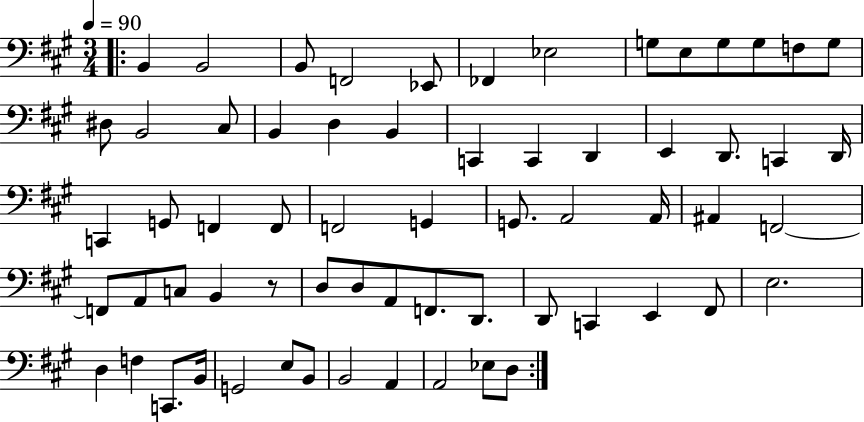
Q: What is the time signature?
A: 3/4